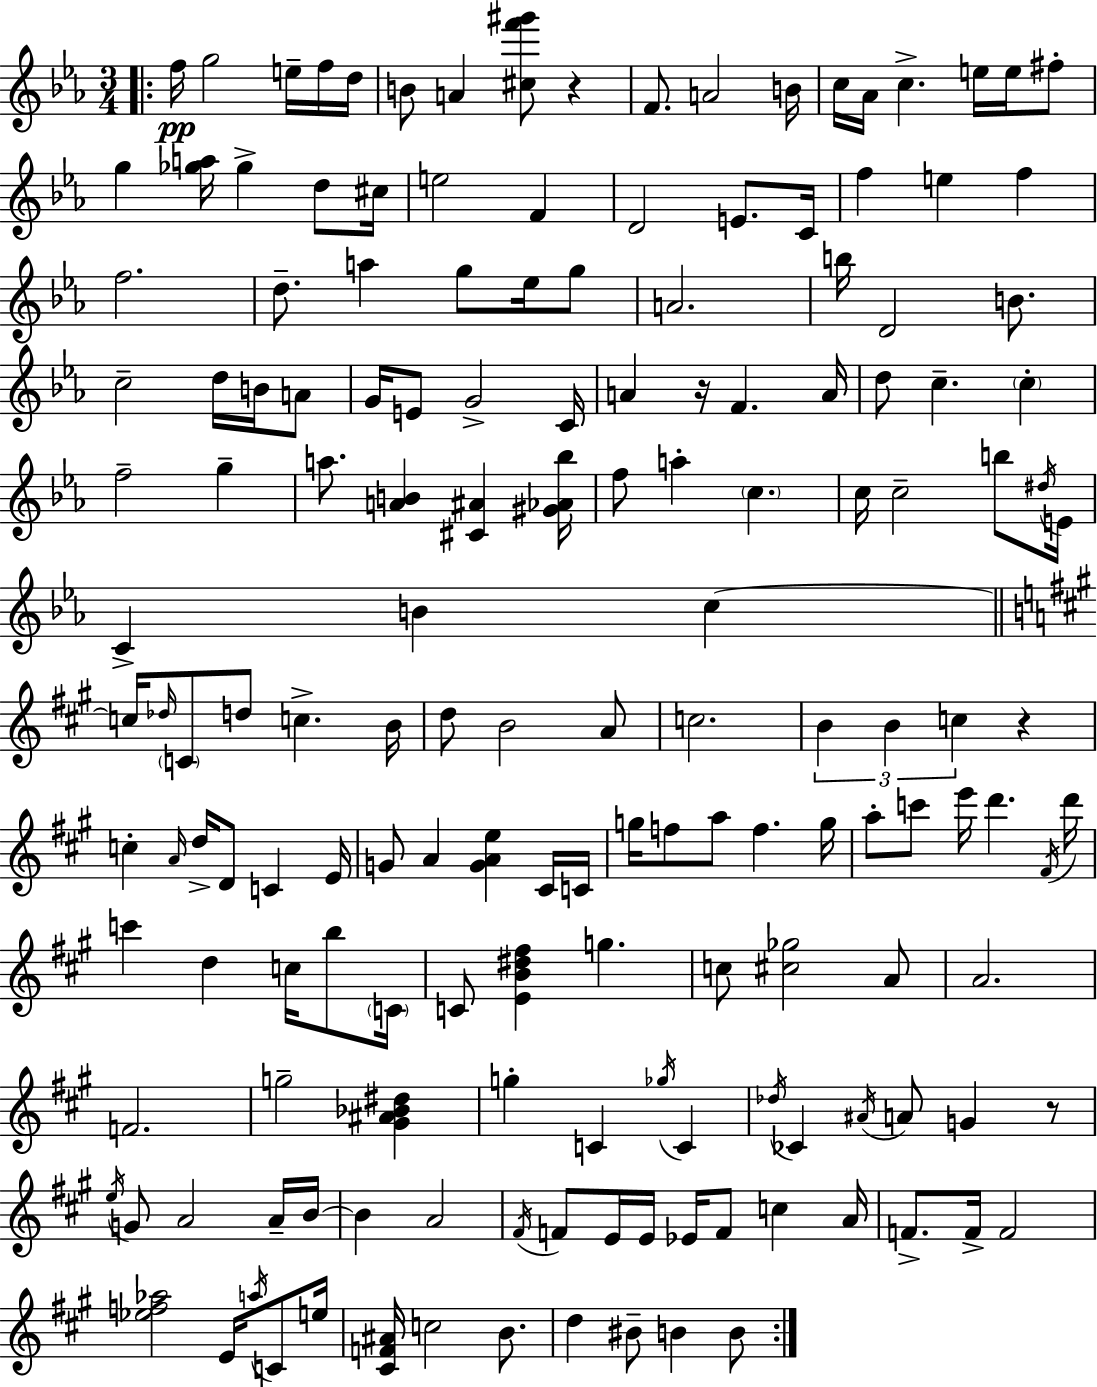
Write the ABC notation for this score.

X:1
T:
M:3/4
L:1/8
K:Cm
|: !pp!f/2 g4 !tenuto!=e/2 f/2 d/2 | =B =A2 [^cf'^g'] z2 | F3/2 =A4 =B/2 | c/2 A/2 !accent!c3 =e/2 =e/2 .^f |
g2 [_g=a]/2 !accent!_g2 d ^c/2 | =e4 F2 | D4 =E3/2 C/2 | f2 =e2 f2 |
f6 | !tenuto!d3/2 =a2 g e/2 g | =A6 | =b/2 D4 =B3/2 |
!tenuto!c4 d/2 =B/2 =A | G/2 =E !accent!G4 C/2 | =A2 z/2 F3 =A/2 | d !tenuto!c3 .c2 |
!tenuto!f4 !tenuto!g2 | =a3/2 [=A=B]2 [^C^A]2 [^G_A_b]/2 | f .=a2 c3 | c/2 !tenuto!c4 =b {/^d/2} =E/2 |
!accent!C2 =B2 c2- ||
K:A
=c/2 {_d/2} =C =d !accent!=c3 B/2 | d B4 A | =c6 | (3B2 B2 =c2 z2 |
.=c2 {A/2} !accent!d/2 D =C2 E/2 | =G A2 [=GAe]2 C/2 =C/2 | =g/2 =f a =f3 =g/2 | .a =c' e'/2 d'3 {/F/2} d'/2 |
=c'2 d2 =c/2 b =C/2 | =C [EB^df]2 =g3 | =c [^c_g]4 A | A6 |
=F6 | !tenuto!=g4 [^G^A_B^d]2 | .=g2 =C2 {/_g/2} =C2 | {/_d/2} _C2 {/^A/2} =A =G2 z |
{/e/2} =G A4 !tenuto!A/2 B/2- | B2 A4 | {/F/2} =F E/2 E/2 _E/2 =F =c2 A/2 | !accent!=F3/2 !accent!=F/2 =F4 |
[_e=f_a]4 =E/2 {/=a/2} =C =e/2 | [C=F^A]/2 =c4 B3/2 | d2 !tenuto!^B =B2 =B :|